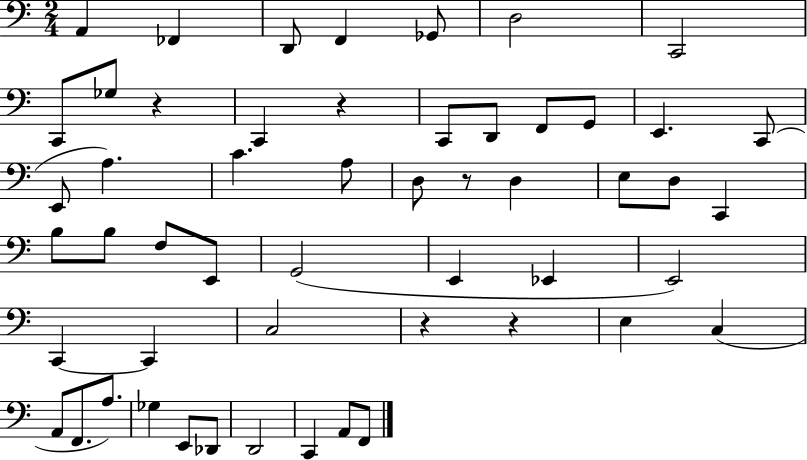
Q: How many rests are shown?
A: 5